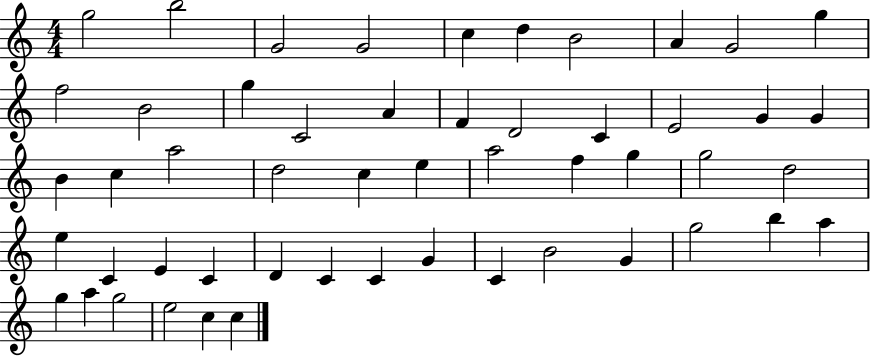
X:1
T:
M:4/4
L:1/8
K:C
g4 b4 | G4 G4 | c2 d2 B4 | A2 G4 g2 |
f4 B4 | g2 C4 A2 | F2 D4 C2 | E4 G2 G2 |
B2 c2 a4 | d4 c2 e2 | a4 f2 g2 | g4 d4 |
e2 C2 E2 C2 | D2 C2 C2 G2 | C2 B4 G2 | g4 b2 a2 |
g2 a2 g4 | e4 c2 c2 |]